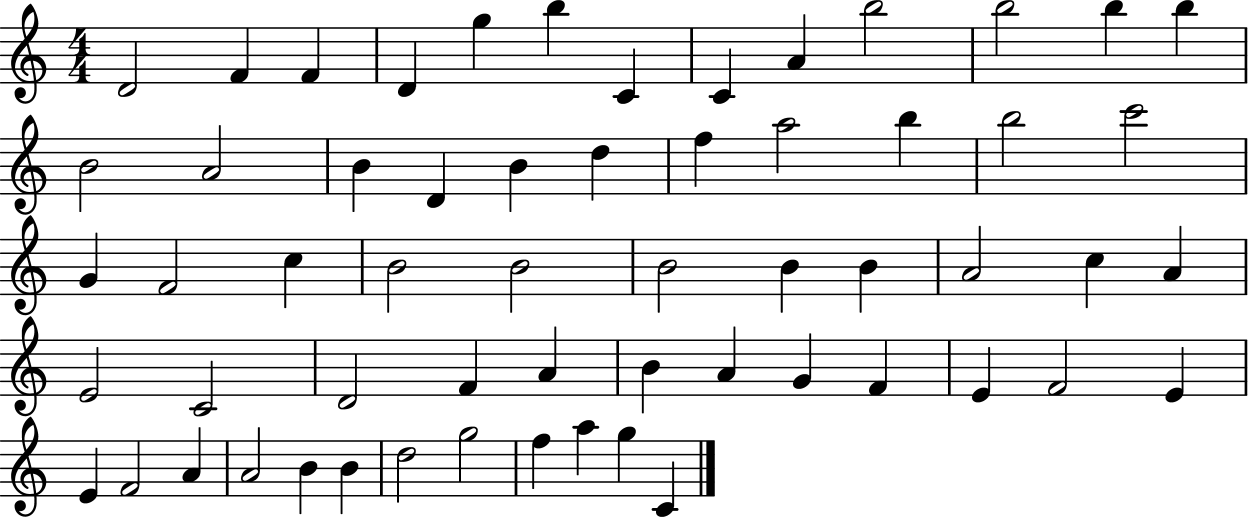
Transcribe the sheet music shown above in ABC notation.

X:1
T:
M:4/4
L:1/8
K:C
D4 F2 F2 | D2 g2 b2 C2 | C2 A2 b4 | b4 b2 b2 |
B4 A4 | B2 D2 B2 d2 | f2 a4 b2 | b4 c'4 |
G2 F4 c2 | B4 B4 | B4 B2 B2 | A4 c2 A2 |
E4 C4 | D4 F2 A2 | B2 A2 G2 F2 | E2 F4 E2 |
E2 F4 A2 | A4 B2 B2 | d4 g4 | f2 a2 g2 C2 |]